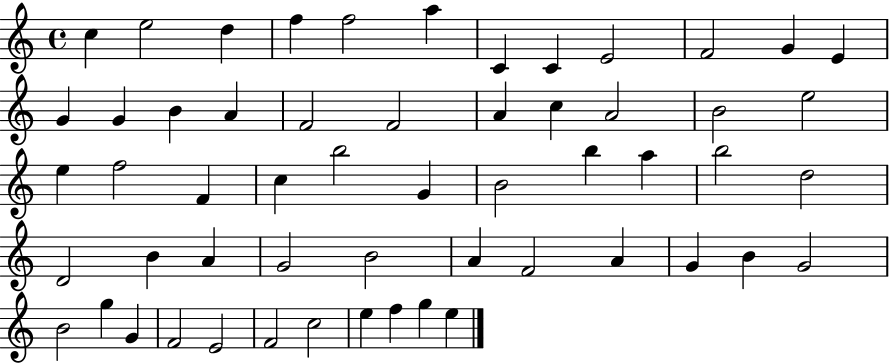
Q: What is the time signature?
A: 4/4